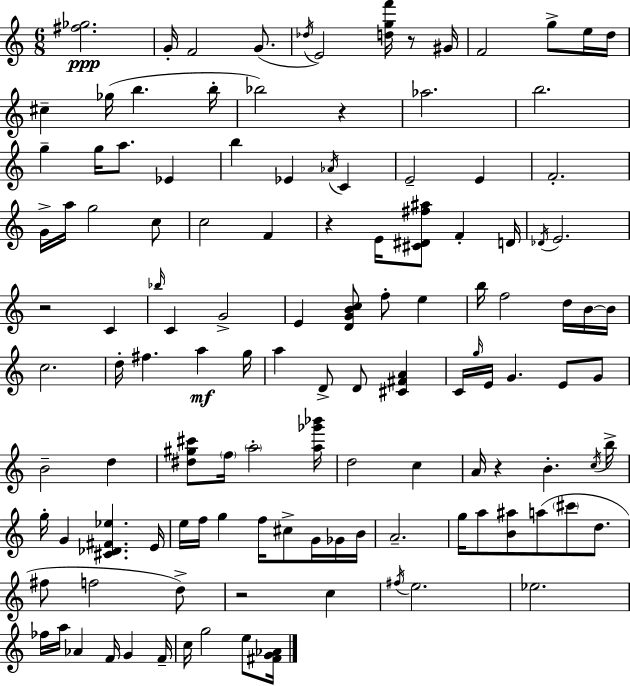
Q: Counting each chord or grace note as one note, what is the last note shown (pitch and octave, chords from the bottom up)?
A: [F#4,G4,Ab4]